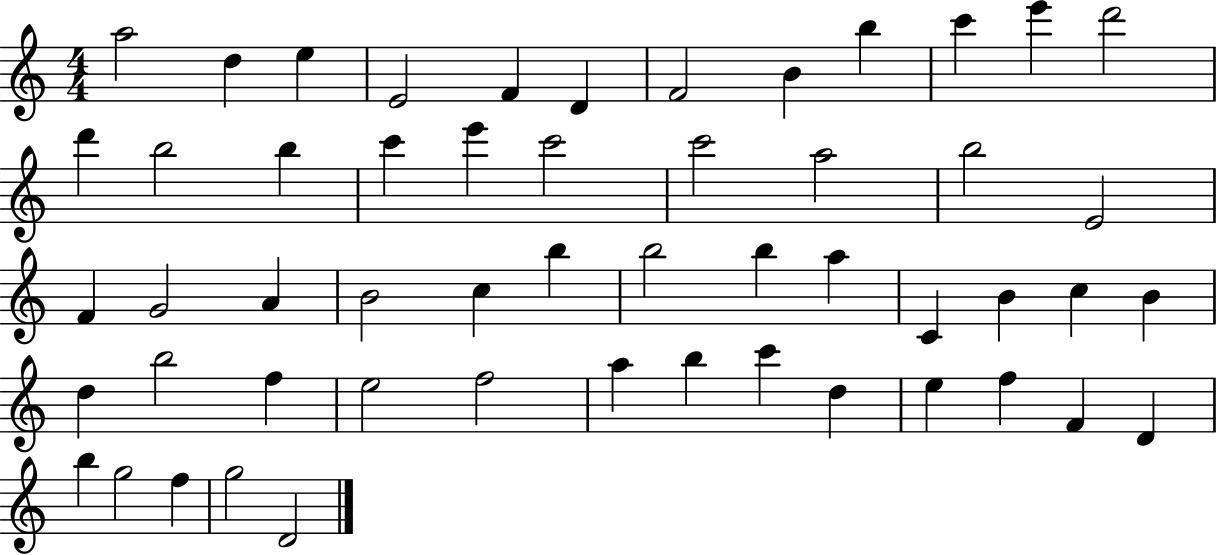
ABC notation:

X:1
T:
M:4/4
L:1/8
K:C
a4 d2 e2 | E4 F2 D2 | F4 B2 b2 | c'2 e'2 d'4 |
d'2 b4 b2 | c'2 e'2 c'4 | c'4 a4 | b4 E4 |
F2 G4 A2 | B4 c2 b2 | b4 b2 a2 | C2 B2 c2 B2 |
d2 b4 f2 | e4 f4 | a2 b2 c'2 d2 | e2 f2 F2 D2 |
b2 g4 f2 | g4 D4 |]